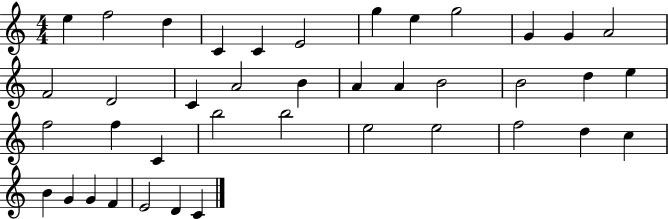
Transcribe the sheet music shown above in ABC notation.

X:1
T:
M:4/4
L:1/8
K:C
e2 f4 d2 | C2 C2 E4 | g2 e2 g4 | G2 G2 A4 |
F4 D4 | C2 A4 B2 | A2 A2 B4 | B4 d2 e2 |
f4 f2 C2 | b4 b4 | e4 e4 | f4 d2 c2 |
B2 G2 G2 F2 | E4 D2 C2 |]